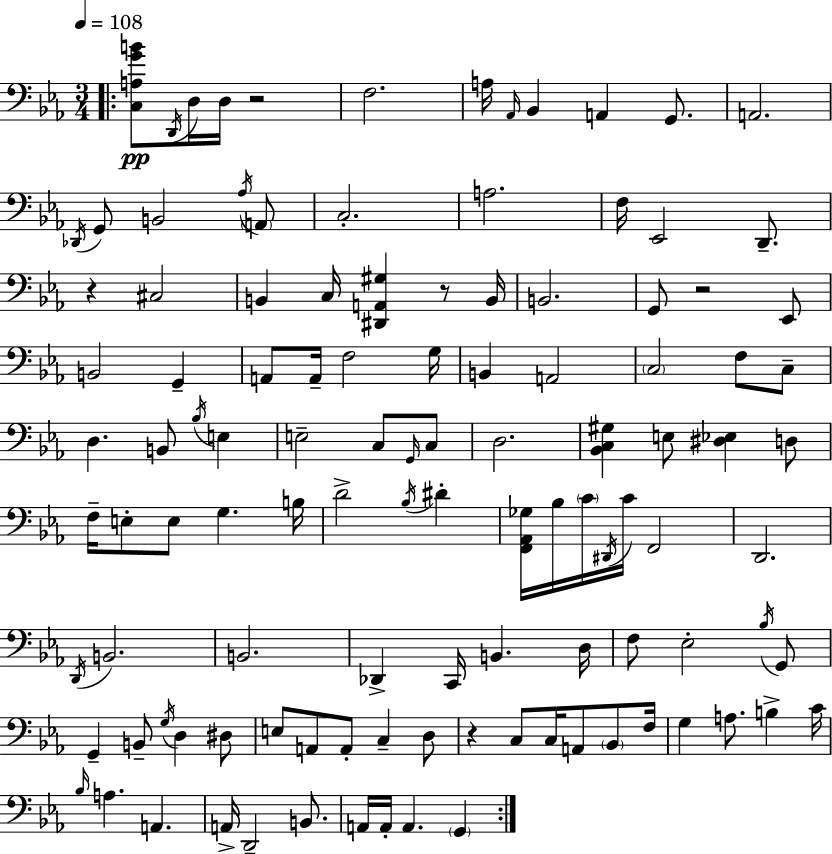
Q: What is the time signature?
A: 3/4